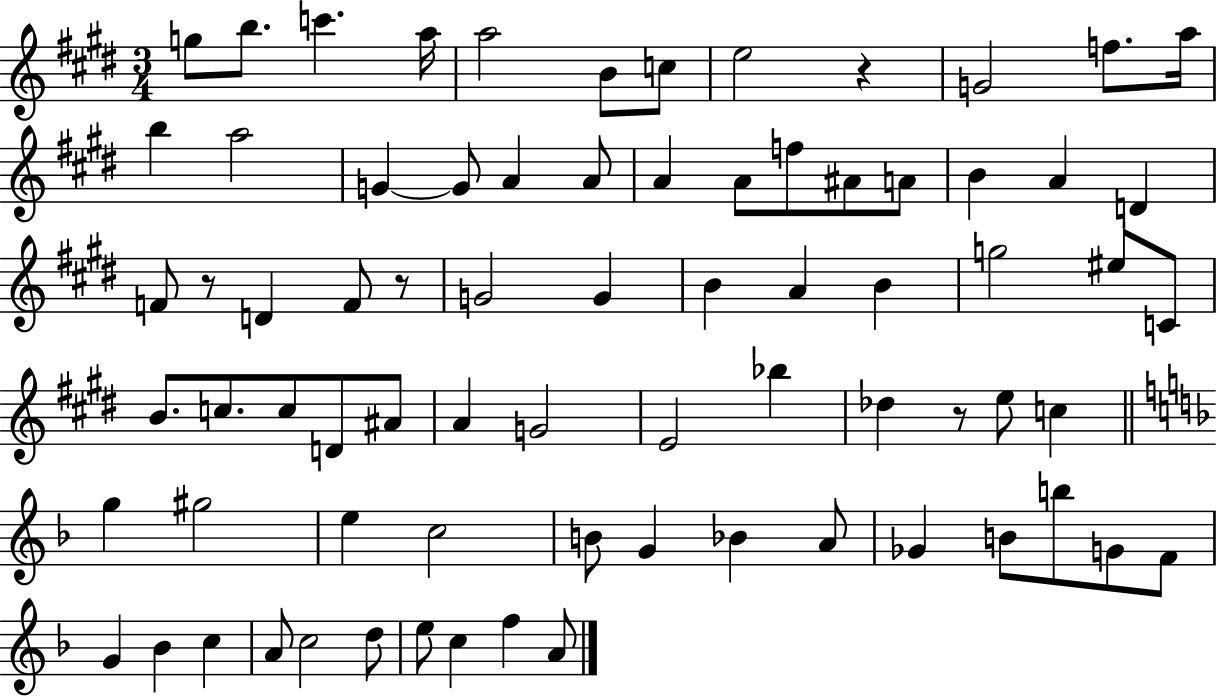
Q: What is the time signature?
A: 3/4